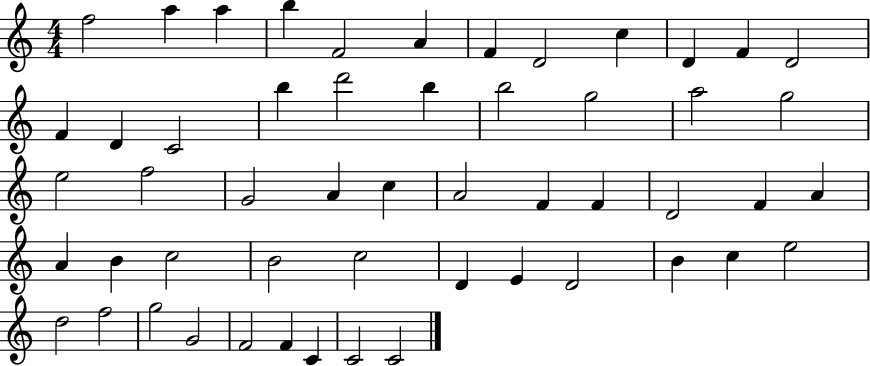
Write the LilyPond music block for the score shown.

{
  \clef treble
  \numericTimeSignature
  \time 4/4
  \key c \major
  f''2 a''4 a''4 | b''4 f'2 a'4 | f'4 d'2 c''4 | d'4 f'4 d'2 | \break f'4 d'4 c'2 | b''4 d'''2 b''4 | b''2 g''2 | a''2 g''2 | \break e''2 f''2 | g'2 a'4 c''4 | a'2 f'4 f'4 | d'2 f'4 a'4 | \break a'4 b'4 c''2 | b'2 c''2 | d'4 e'4 d'2 | b'4 c''4 e''2 | \break d''2 f''2 | g''2 g'2 | f'2 f'4 c'4 | c'2 c'2 | \break \bar "|."
}